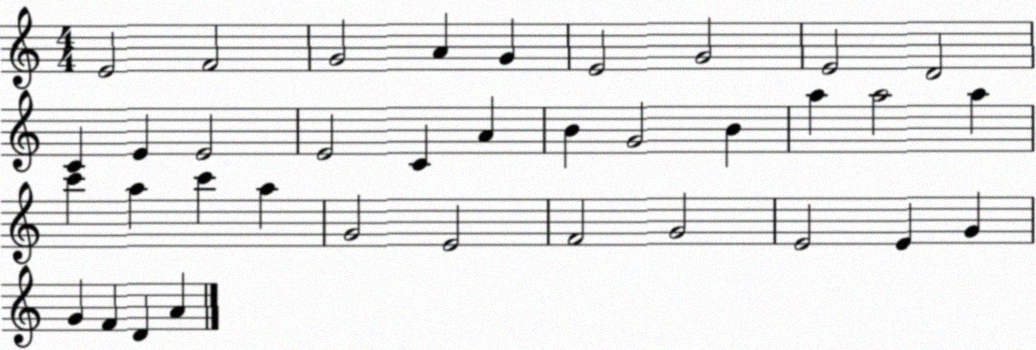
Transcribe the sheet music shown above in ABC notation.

X:1
T:
M:4/4
L:1/8
K:C
E4 F4 | G4 A2 G2 | E4 G4 | E4 D4 |
C2 E2 E4 | E4 C2 A2 | B2 G4 B2 | a2 a4 a2 |
c'2 a2 c'2 a2 | G4 E4 | F4 G4 | E4 E2 G2 |
G2 F2 D2 A2 |]